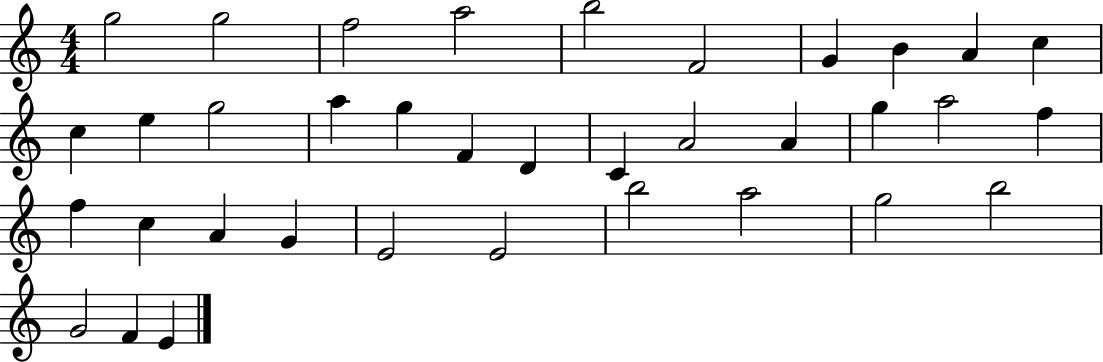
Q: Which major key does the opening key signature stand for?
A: C major